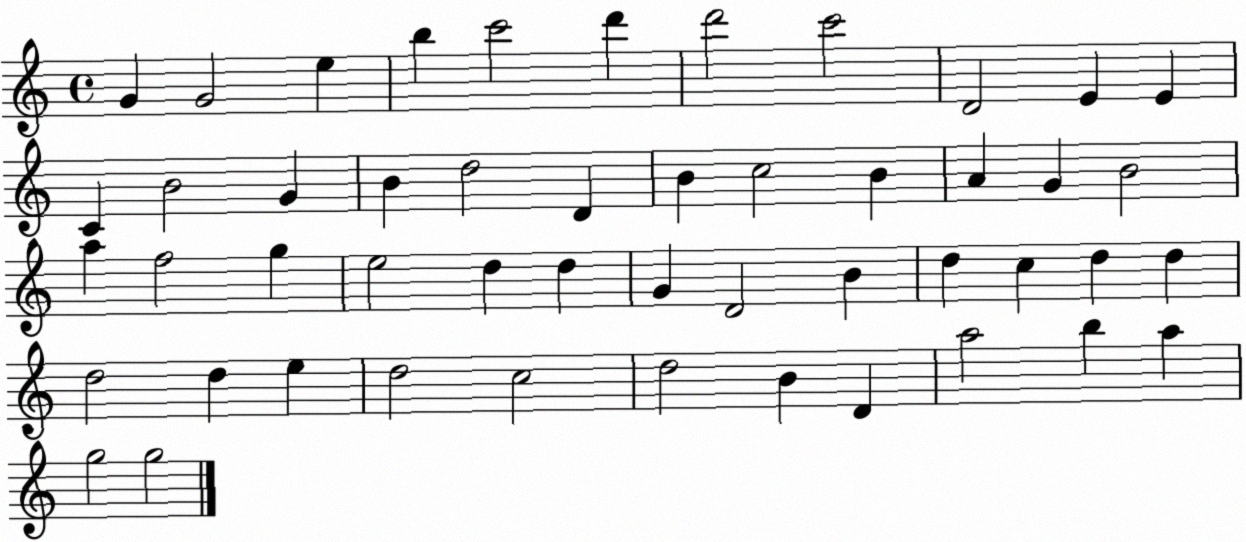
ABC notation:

X:1
T:
M:C
L:1/8
K:C
G2 G4 e2 | b2 c'4 d'2 | d'4 c'4 | D4 E2 E2 |
C2 B4 G2 | B2 d4 D2 | B2 c4 B2 | A2 G2 B4 |
a2 f4 g2 | e4 d2 d2 | G2 D4 B2 | d2 c2 d2 d2 |
d4 d2 e2 | d4 c4 | d4 B2 D2 | a4 b2 a2 |
g4 g4 |]